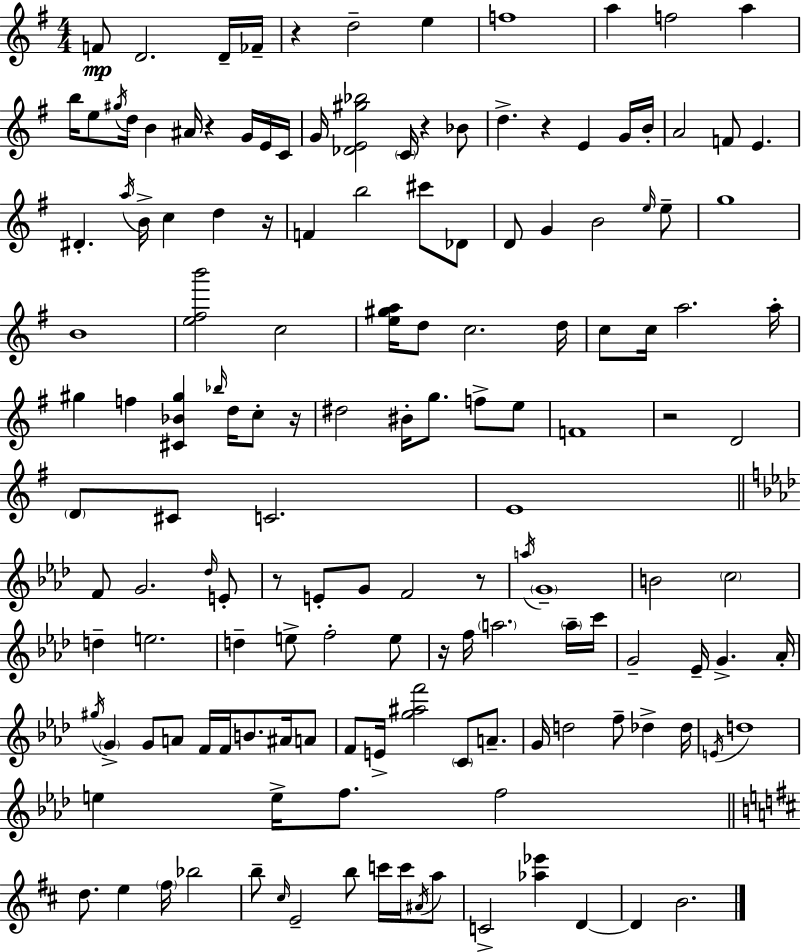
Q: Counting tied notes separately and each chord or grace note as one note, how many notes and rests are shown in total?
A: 150